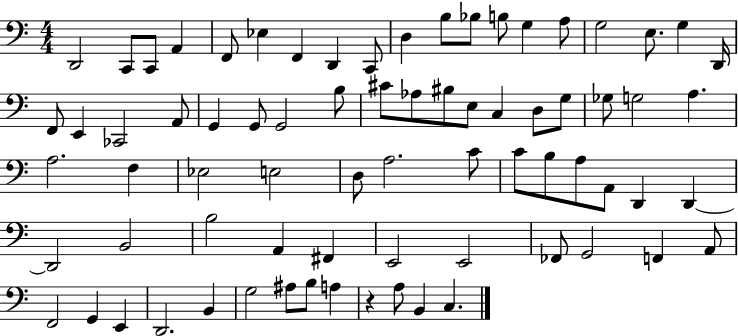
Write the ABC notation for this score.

X:1
T:
M:4/4
L:1/8
K:C clef=bass
D,,4 C,, C,, A,,2 | F,, _E,2 F,,2 D,,2 C,, | D,2 B, _B, =B, G,2 A, | G,4 E,3/2 G,2 D,,/2 |
F,, E,,2 _C,,4 A,, | G,,2 G,, G,,4 B, | ^C _A, ^B, E, =C,2 D, G, | _G, =G,4 A,3 |
A,6 F,2 | _E,4 =E,4 | D, A,6 C | C B, A, A,, D,,2 D,,2- |
D,,4 B,,4 | B,4 A,,2 ^F,,2 | E,,4 E,,4 | _F,, G,,4 =F,,2 A,, |
F,,4 G,,2 E,,2 | D,,6 B,,2 | G,4 ^A, B, =A,2 | z2 A, B,,2 C,3 |]